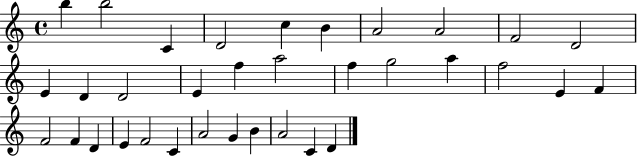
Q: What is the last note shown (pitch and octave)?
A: D4